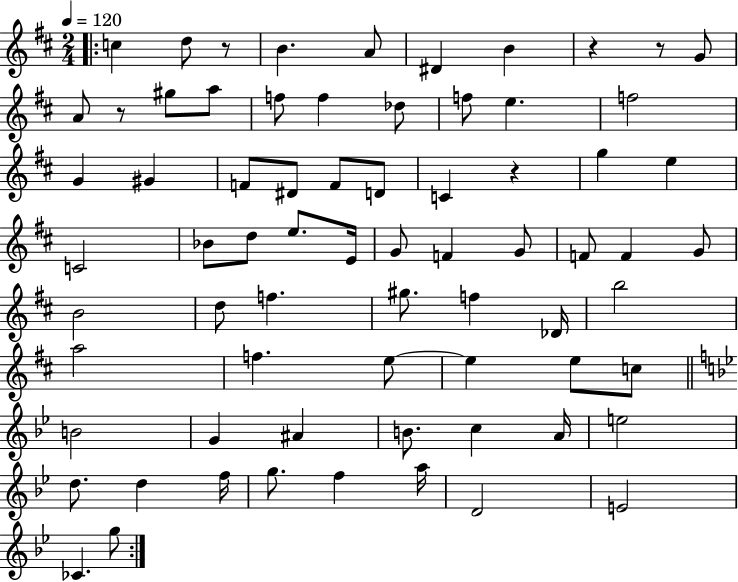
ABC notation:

X:1
T:
M:2/4
L:1/8
Q:1/4=120
K:D
|: =c2 d z | B3 A | ^D2 B2 | z2 z G |
A z ^g a | =f =f2 _d | =f e3 | =f4 |
G2 ^G2 | =F ^D =F =D | =C2 z2 | g2 e2 |
=C4 | _B d e3/2 E/2 | G =F2 G | =F =F2 G |
B4 | d =f3 | ^g3/2 =f2 _D/2 | b4 |
a4 | =f3 e- | e2 e =c ||
K:Bb
=B4 | G2 ^A2 | =B3/2 c2 A/2 | =e4 |
d3/2 d2 f/2 | g3/2 f2 a/2 | D4 | =E4 |
_C3 g :|